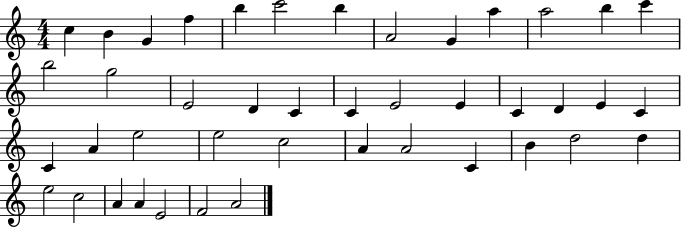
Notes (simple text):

C5/q B4/q G4/q F5/q B5/q C6/h B5/q A4/h G4/q A5/q A5/h B5/q C6/q B5/h G5/h E4/h D4/q C4/q C4/q E4/h E4/q C4/q D4/q E4/q C4/q C4/q A4/q E5/h E5/h C5/h A4/q A4/h C4/q B4/q D5/h D5/q E5/h C5/h A4/q A4/q E4/h F4/h A4/h